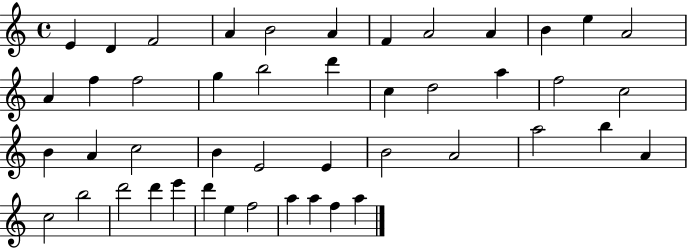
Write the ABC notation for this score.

X:1
T:
M:C
L:1/8
K:C
E2 D2 F4 | A2 B4 A2 | F2 A4 A2 | B2 e2 A4 |
A2 f2 f4 | g2 b4 d'2 | c2 d4 a2 | f4 c4 |
B2 A2 c4 | B2 E4 E2 | B4 A4 | a4 b2 A2 |
c4 b4 | d'4 d'2 e'2 | d'2 e2 f4 | a2 a2 f2 a2 |]